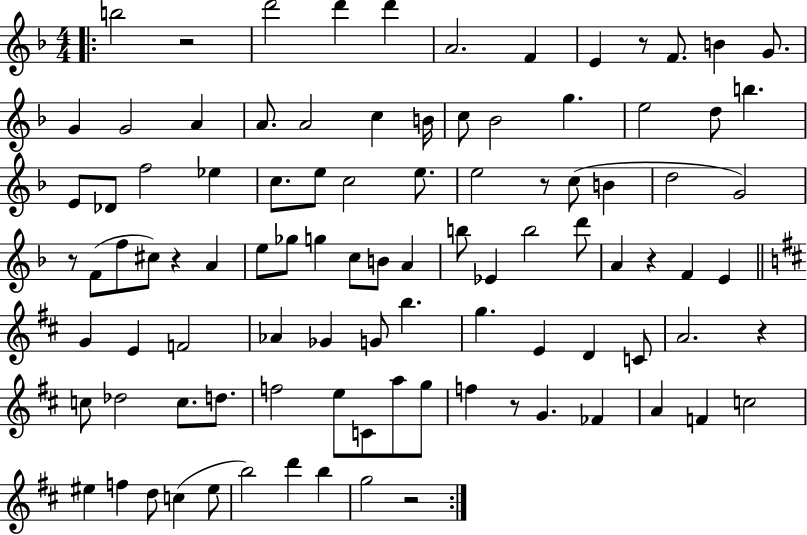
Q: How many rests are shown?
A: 9